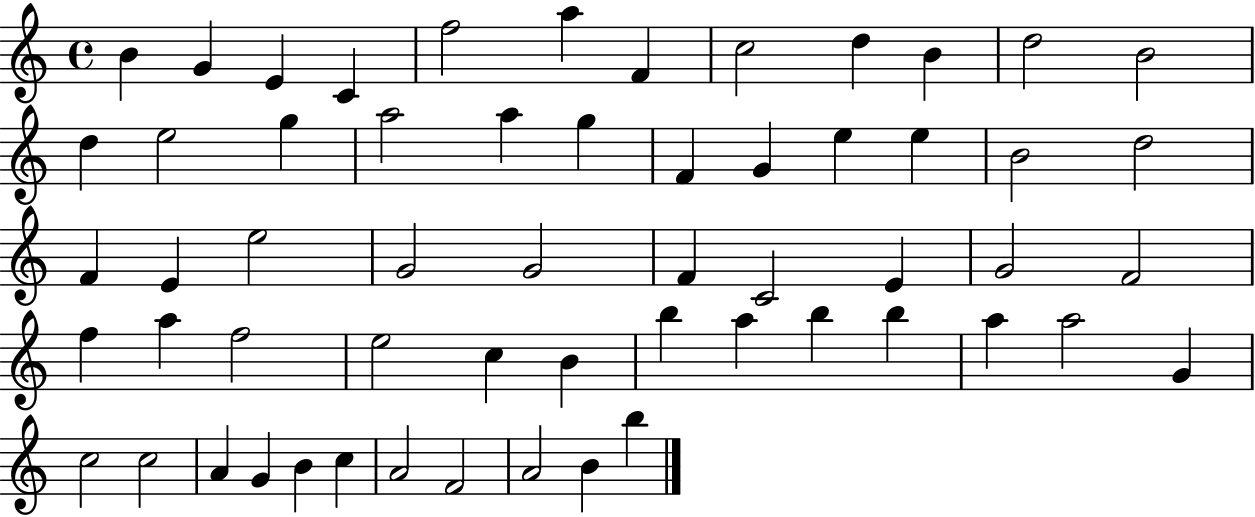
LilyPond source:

{
  \clef treble
  \time 4/4
  \defaultTimeSignature
  \key c \major
  b'4 g'4 e'4 c'4 | f''2 a''4 f'4 | c''2 d''4 b'4 | d''2 b'2 | \break d''4 e''2 g''4 | a''2 a''4 g''4 | f'4 g'4 e''4 e''4 | b'2 d''2 | \break f'4 e'4 e''2 | g'2 g'2 | f'4 c'2 e'4 | g'2 f'2 | \break f''4 a''4 f''2 | e''2 c''4 b'4 | b''4 a''4 b''4 b''4 | a''4 a''2 g'4 | \break c''2 c''2 | a'4 g'4 b'4 c''4 | a'2 f'2 | a'2 b'4 b''4 | \break \bar "|."
}